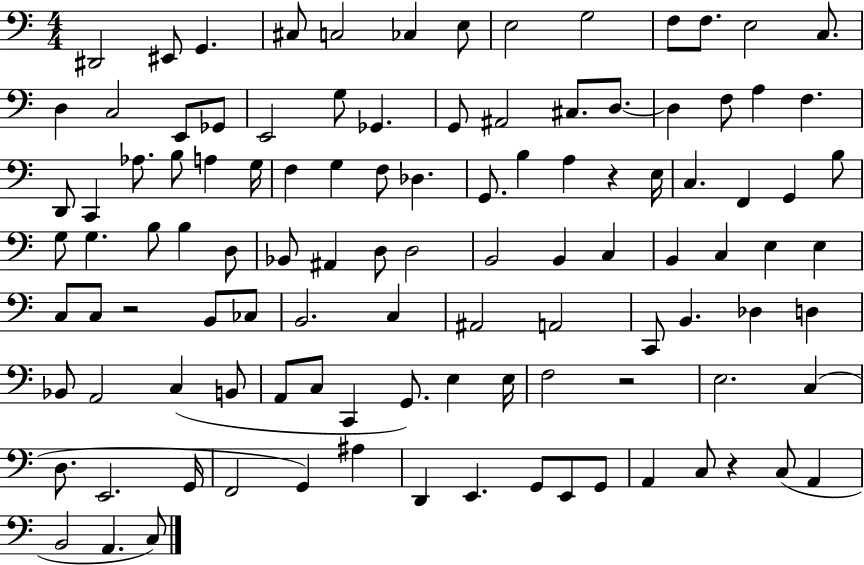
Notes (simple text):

D#2/h E#2/e G2/q. C#3/e C3/h Cb3/q E3/e E3/h G3/h F3/e F3/e. E3/h C3/e. D3/q C3/h E2/e Gb2/e E2/h G3/e Gb2/q. G2/e A#2/h C#3/e. D3/e. D3/q F3/e A3/q F3/q. D2/e C2/q Ab3/e. B3/e A3/q G3/s F3/q G3/q F3/e Db3/q. G2/e. B3/q A3/q R/q E3/s C3/q. F2/q G2/q B3/e G3/e G3/q. B3/e B3/q D3/e Bb2/e A#2/q D3/e D3/h B2/h B2/q C3/q B2/q C3/q E3/q E3/q C3/e C3/e R/h B2/e Cb3/e B2/h. C3/q A#2/h A2/h C2/e B2/q. Db3/q D3/q Bb2/e A2/h C3/q B2/e A2/e C3/e C2/q G2/e. E3/q E3/s F3/h R/h E3/h. C3/q D3/e. E2/h. G2/s F2/h G2/q A#3/q D2/q E2/q. G2/e E2/e G2/e A2/q C3/e R/q C3/e A2/q B2/h A2/q. C3/e